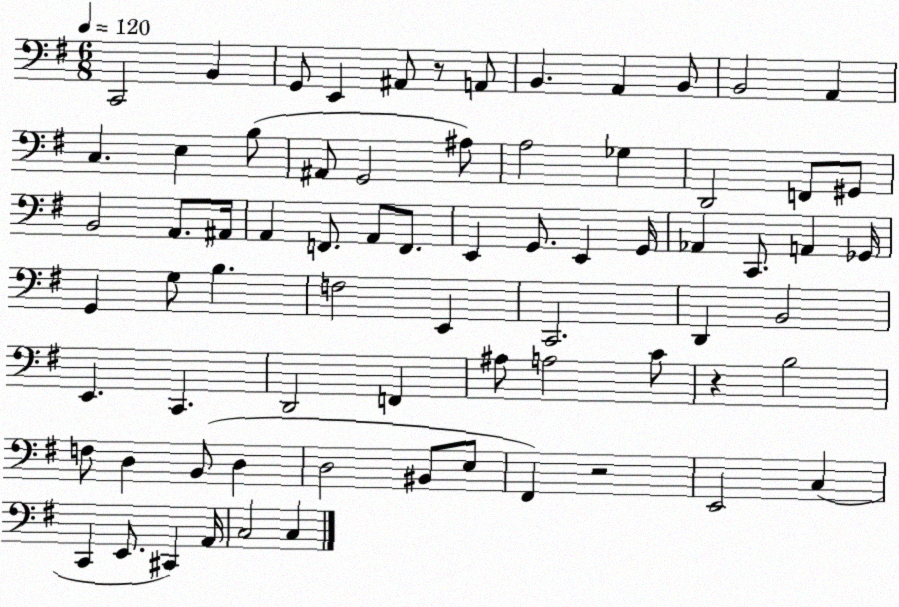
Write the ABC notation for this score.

X:1
T:
M:6/8
L:1/8
Q:1/4=120
K:G clef=bass
C,,4 B,,2 | G,, E,,2 ^A,, z =A,, | B,,3 A,,2 B,, | B,,4 A,,2 |
C,3 E,2 (B, | ^A,, G,,4 ^A,) | A,4 _G,2 | D,,4 =F,, ^G,, |
B,,4 A,,3/2 ^A,,/2 | A,,2 =F,,3/2 A,, =F,,3/2 | E,,2 G,,3/2 E,,2 G,,/2 | _A,,2 C,,3/2 =A,,2 _G,,/2 |
G,,2 G, B,3 | =F,4 E,,2 | C,,6 | D,,2 B,,4 |
E,,3 C,,3 | D,,4 =F,,2 | ^A, =A,4 C | z2 B,4 |
=F, D,2 (B,, D,2 | D,4 ^B,, E, | F,,2) z4 | E,,4 (C,2 |
C,,2 E,,3/2 ^C,,2) A,,/2 | C,4 C,2 |]